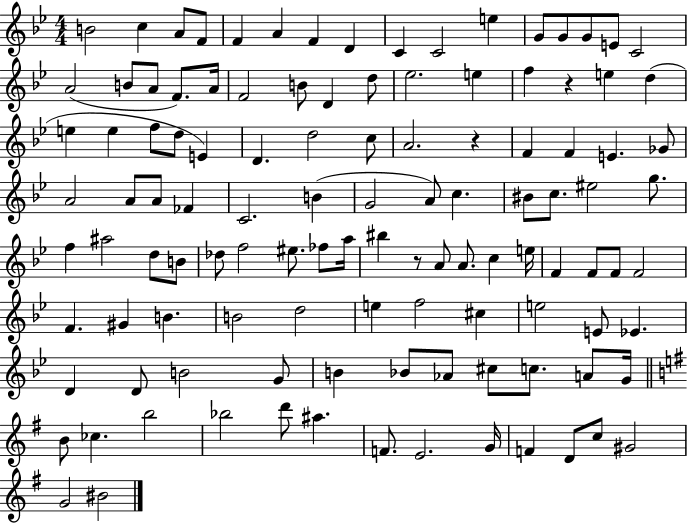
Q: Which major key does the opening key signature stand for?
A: Bb major